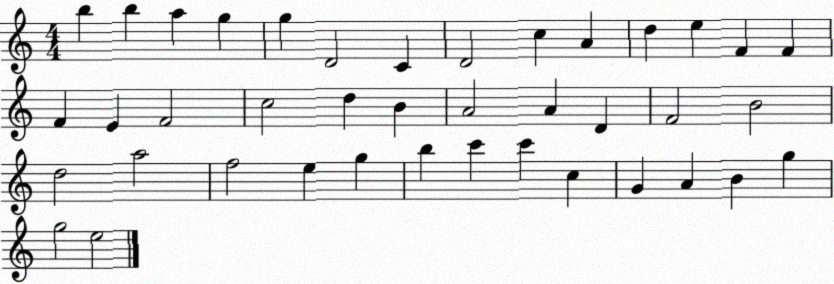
X:1
T:
M:4/4
L:1/8
K:C
b2 b2 a2 g2 | g2 D4 C2 | D4 c2 A2 | d2 e2 F2 F2 |
F2 E2 F4 | c4 d2 B2 | A4 A2 D2 | F4 B4 |
d4 a4 | f4 e2 g2 | b2 c'2 c'2 c2 | G2 A2 B2 g2 |
g4 e4 |]